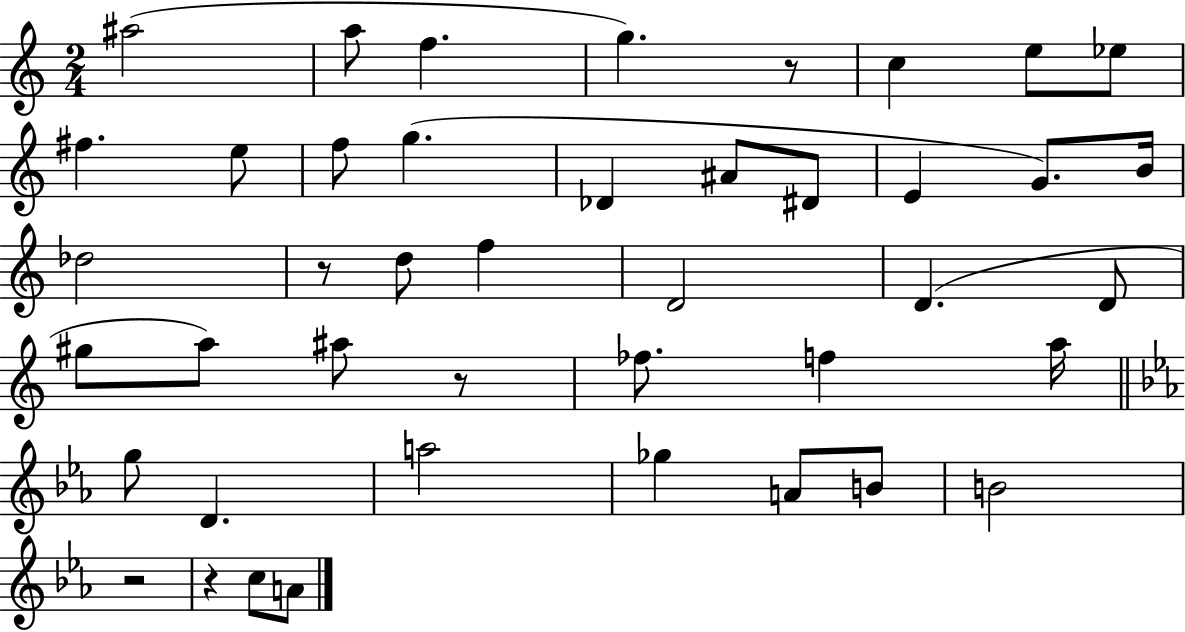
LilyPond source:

{
  \clef treble
  \numericTimeSignature
  \time 2/4
  \key c \major
  ais''2( | a''8 f''4. | g''4.) r8 | c''4 e''8 ees''8 | \break fis''4. e''8 | f''8 g''4.( | des'4 ais'8 dis'8 | e'4 g'8.) b'16 | \break des''2 | r8 d''8 f''4 | d'2 | d'4.( d'8 | \break gis''8 a''8) ais''8 r8 | fes''8. f''4 a''16 | \bar "||" \break \key ees \major g''8 d'4. | a''2 | ges''4 a'8 b'8 | b'2 | \break r2 | r4 c''8 a'8 | \bar "|."
}